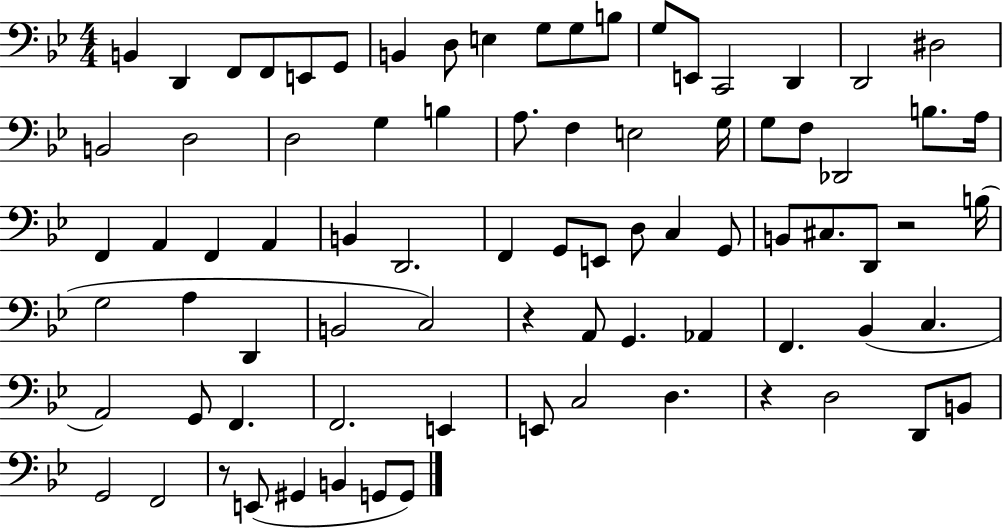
B2/q D2/q F2/e F2/e E2/e G2/e B2/q D3/e E3/q G3/e G3/e B3/e G3/e E2/e C2/h D2/q D2/h D#3/h B2/h D3/h D3/h G3/q B3/q A3/e. F3/q E3/h G3/s G3/e F3/e Db2/h B3/e. A3/s F2/q A2/q F2/q A2/q B2/q D2/h. F2/q G2/e E2/e D3/e C3/q G2/e B2/e C#3/e. D2/e R/h B3/s G3/h A3/q D2/q B2/h C3/h R/q A2/e G2/q. Ab2/q F2/q. Bb2/q C3/q. A2/h G2/e F2/q. F2/h. E2/q E2/e C3/h D3/q. R/q D3/h D2/e B2/e G2/h F2/h R/e E2/e G#2/q B2/q G2/e G2/e